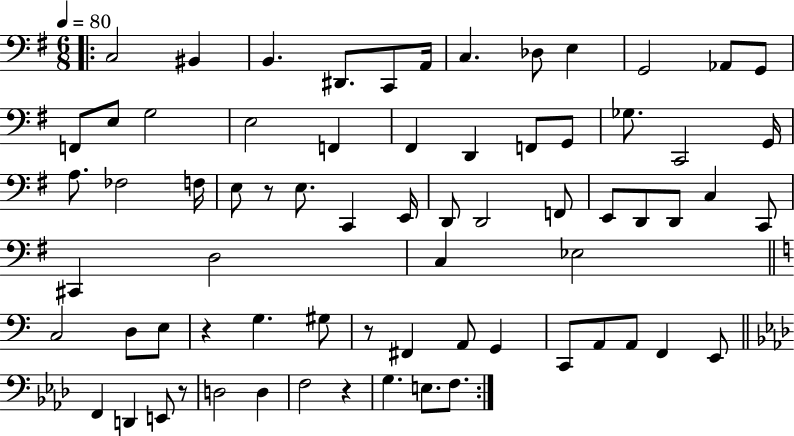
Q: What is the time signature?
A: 6/8